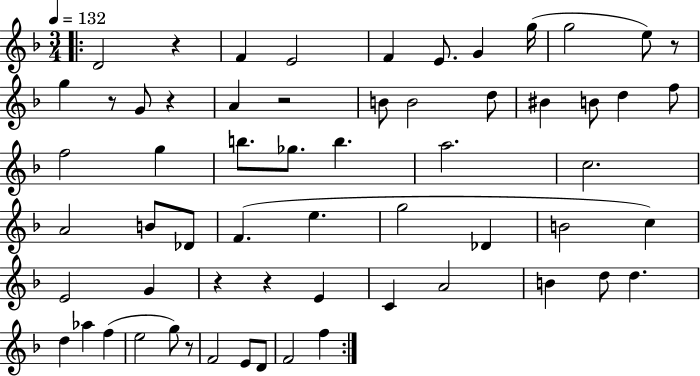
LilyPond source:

{
  \clef treble
  \numericTimeSignature
  \time 3/4
  \key f \major
  \tempo 4 = 132
  \repeat volta 2 { \bar ".|:" d'2 r4 | f'4 e'2 | f'4 e'8. g'4 g''16( | g''2 e''8) r8 | \break g''4 r8 g'8 r4 | a'4 r2 | b'8 b'2 d''8 | bis'4 b'8 d''4 f''8 | \break f''2 g''4 | b''8. ges''8. b''4. | a''2. | c''2. | \break a'2 b'8 des'8 | f'4.( e''4. | g''2 des'4 | b'2 c''4) | \break e'2 g'4 | r4 r4 e'4 | c'4 a'2 | b'4 d''8 d''4. | \break d''4 aes''4 f''4( | e''2 g''8) r8 | f'2 e'8 d'8 | f'2 f''4 | \break }
}